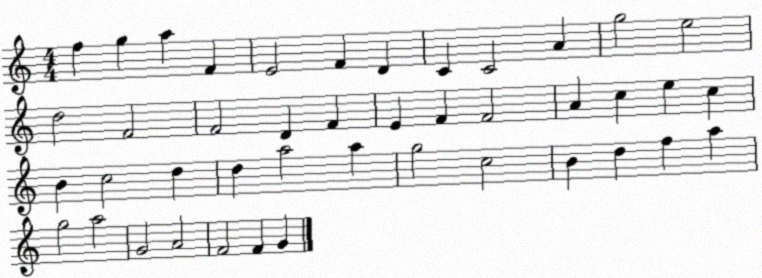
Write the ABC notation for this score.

X:1
T:
M:4/4
L:1/8
K:C
f2 g2 a2 F2 | E4 F2 D2 | C2 C4 A2 | g4 e4 |
d4 F4 | F4 D2 F2 | E2 F2 F4 | A2 c2 e2 c2 |
B2 c4 d2 | d2 a4 a2 | g4 c4 | B2 d2 f2 a2 |
g4 a4 | G4 A4 | F4 F2 G2 |]